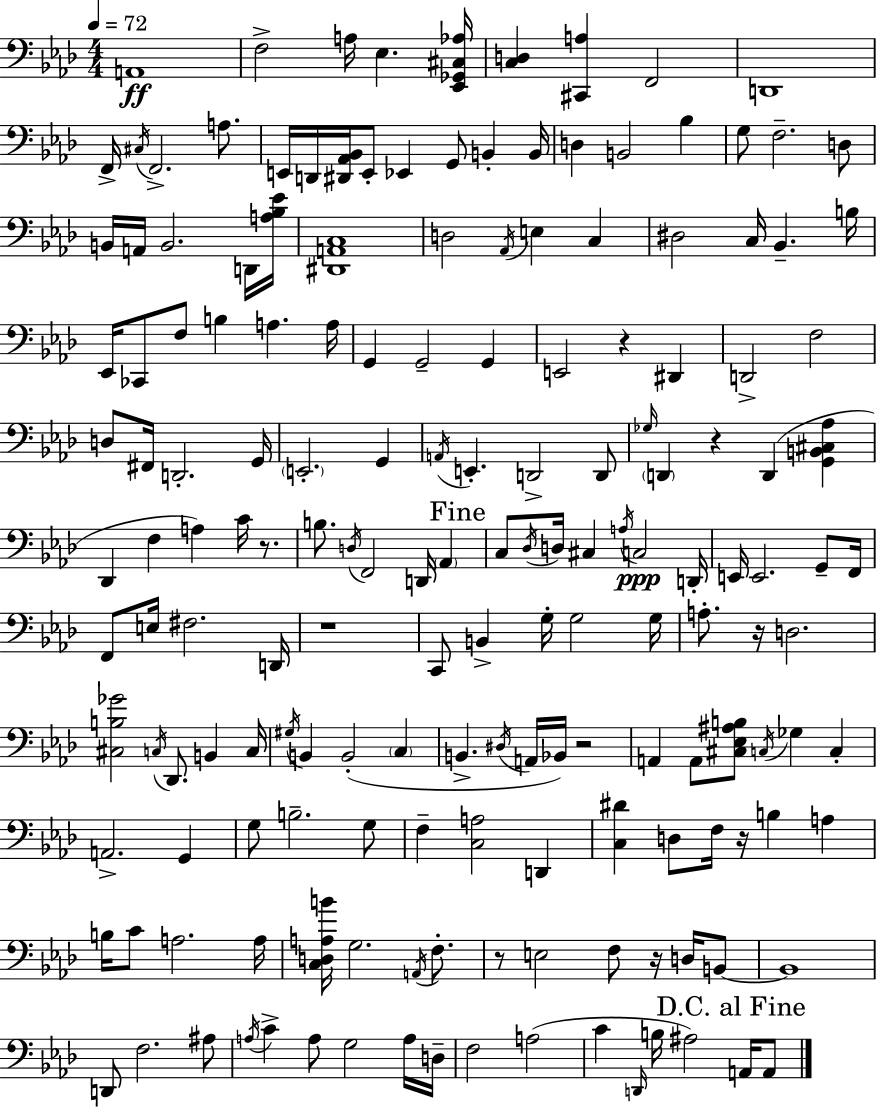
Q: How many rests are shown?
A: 9